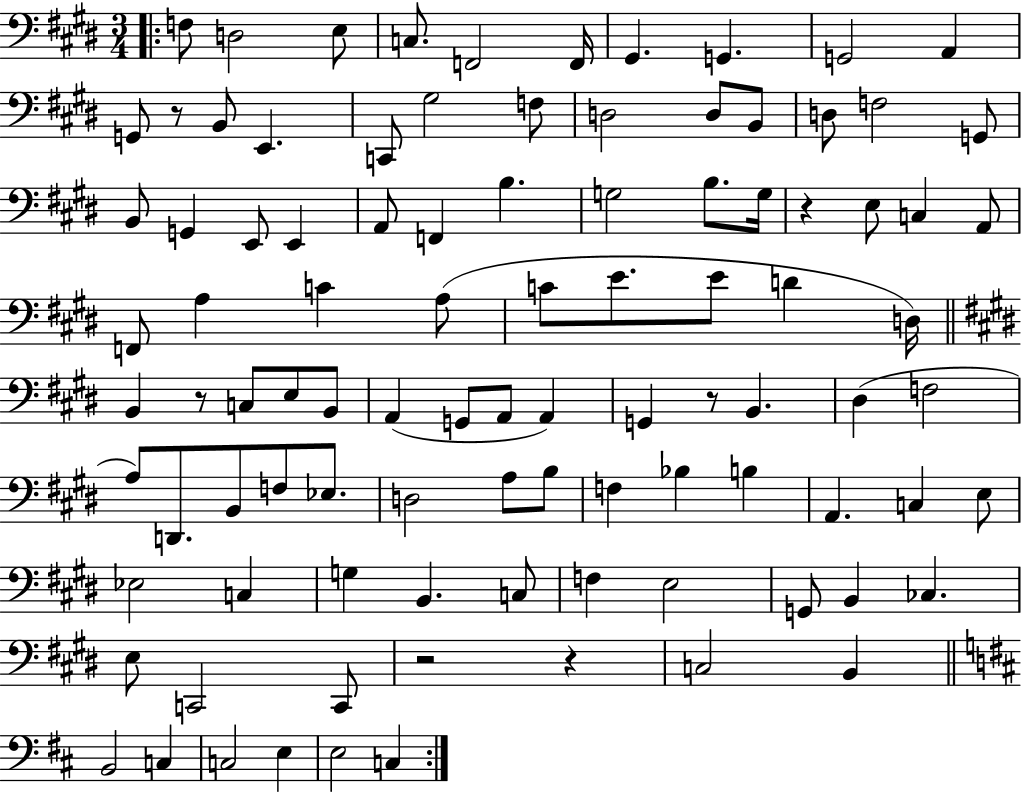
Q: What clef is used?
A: bass